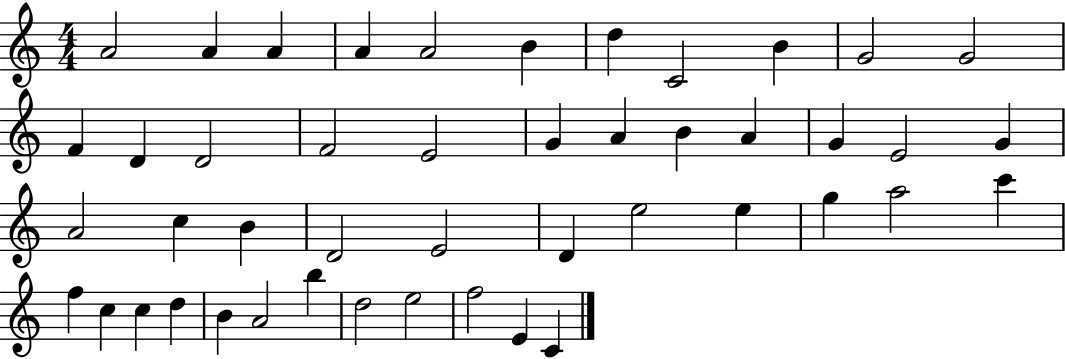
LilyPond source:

{
  \clef treble
  \numericTimeSignature
  \time 4/4
  \key c \major
  a'2 a'4 a'4 | a'4 a'2 b'4 | d''4 c'2 b'4 | g'2 g'2 | \break f'4 d'4 d'2 | f'2 e'2 | g'4 a'4 b'4 a'4 | g'4 e'2 g'4 | \break a'2 c''4 b'4 | d'2 e'2 | d'4 e''2 e''4 | g''4 a''2 c'''4 | \break f''4 c''4 c''4 d''4 | b'4 a'2 b''4 | d''2 e''2 | f''2 e'4 c'4 | \break \bar "|."
}